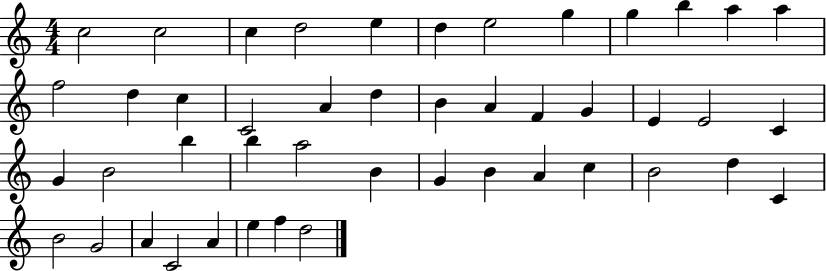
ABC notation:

X:1
T:
M:4/4
L:1/8
K:C
c4 c4 | c2 d4 e2 | d2 e4 g2 | g2 b2 a2 a2 |
f4 d2 c2 | C4 A2 d2 | B2 A2 F2 G2 | E2 E4 C2 |
G2 B4 b2 | b2 a4 B2 | G2 B2 A2 c2 | B4 d2 C2 |
B4 G4 | A2 C4 A2 | e2 f2 d4 |]